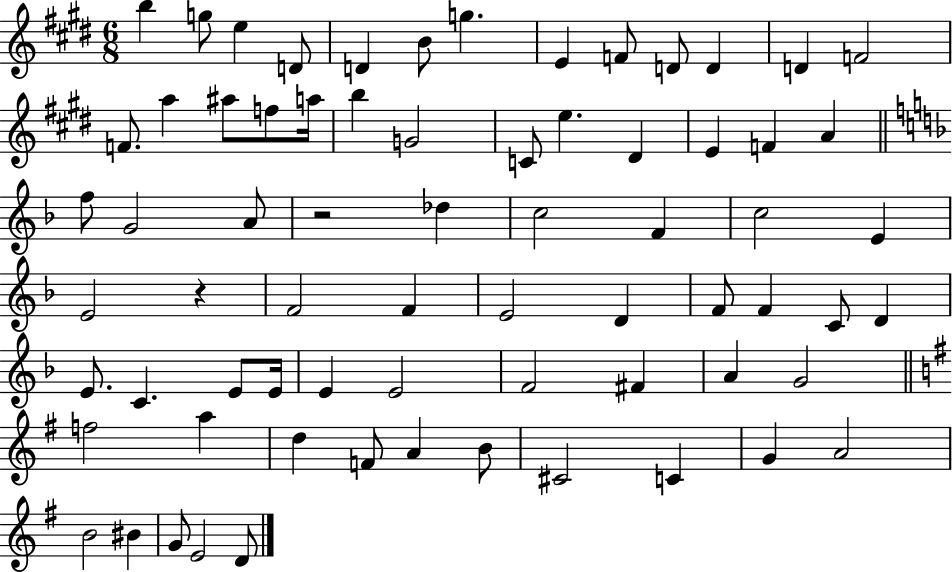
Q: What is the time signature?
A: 6/8